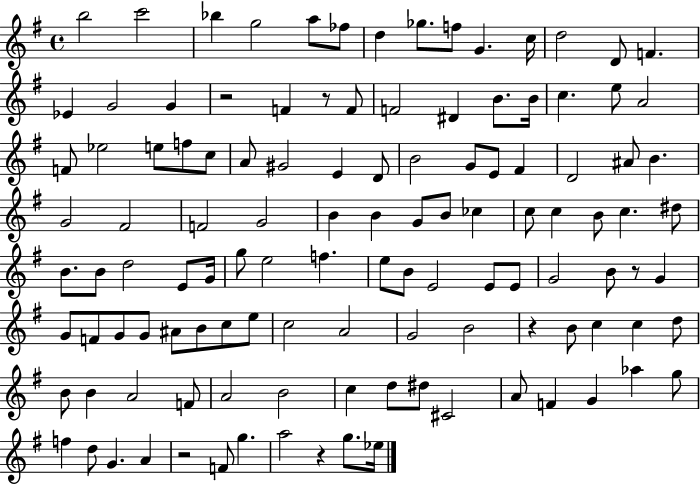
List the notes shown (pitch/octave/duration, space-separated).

B5/h C6/h Bb5/q G5/h A5/e Fb5/e D5/q Gb5/e. F5/e G4/q. C5/s D5/h D4/e F4/q. Eb4/q G4/h G4/q R/h F4/q R/e F4/e F4/h D#4/q B4/e. B4/s C5/q. E5/e A4/h F4/e Eb5/h E5/e F5/e C5/e A4/e G#4/h E4/q D4/e B4/h G4/e E4/e F#4/q D4/h A#4/e B4/q. G4/h F#4/h F4/h G4/h B4/q B4/q G4/e B4/e Cb5/q C5/e C5/q B4/e C5/q. D#5/e B4/e. B4/e D5/h E4/e G4/s G5/e E5/h F5/q. E5/e B4/e E4/h E4/e E4/e G4/h B4/e R/e G4/q G4/e F4/e G4/e G4/e A#4/e B4/e C5/e E5/e C5/h A4/h G4/h B4/h R/q B4/e C5/q C5/q D5/e B4/e B4/q A4/h F4/e A4/h B4/h C5/q D5/e D#5/e C#4/h A4/e F4/q G4/q Ab5/q G5/e F5/q D5/e G4/q. A4/q R/h F4/e G5/q. A5/h R/q G5/e. Eb5/s